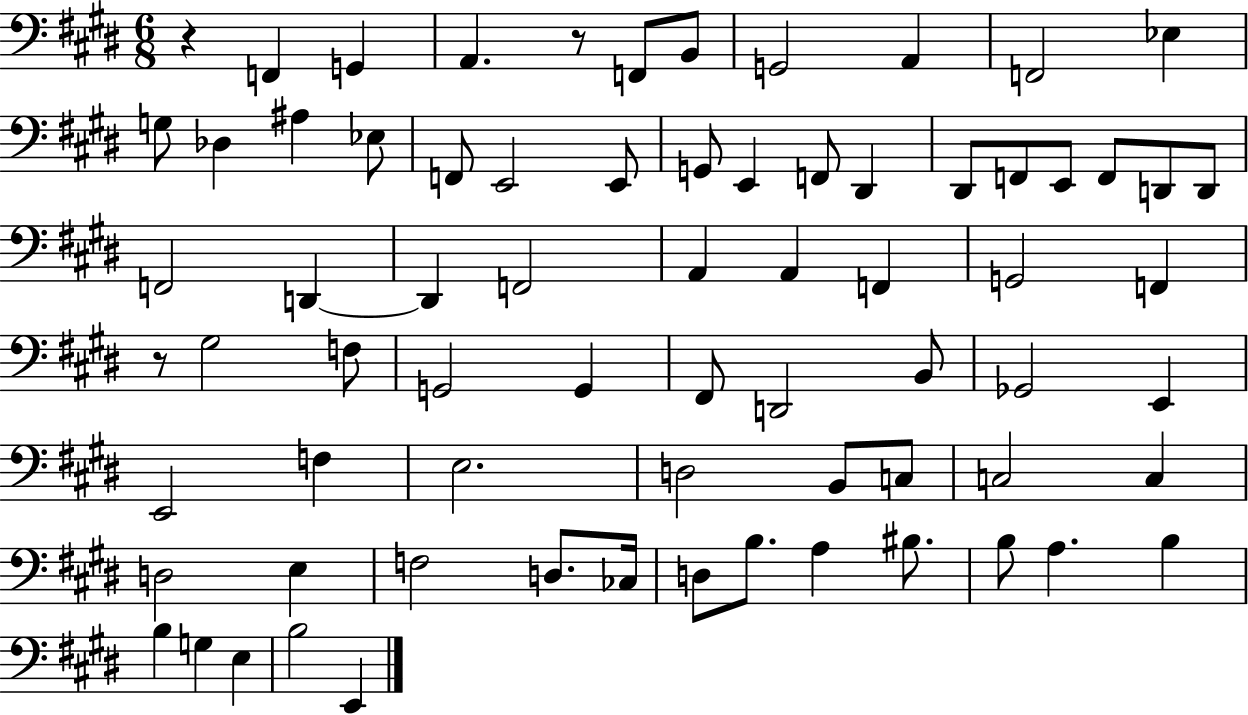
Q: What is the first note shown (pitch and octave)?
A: F2